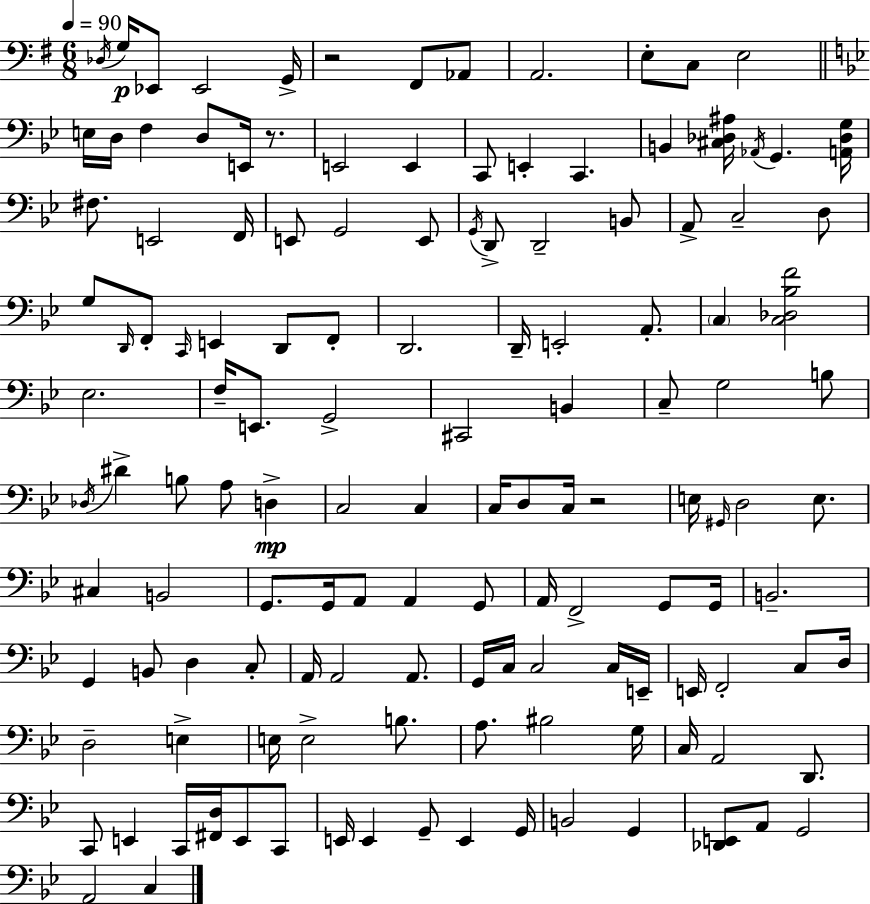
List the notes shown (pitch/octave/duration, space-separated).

{Db3/s} G3/s Eb2/e Eb2/h G2/s R/h F#2/e Ab2/e A2/h. E3/e C3/e E3/h E3/s D3/s F3/q D3/e E2/s R/e. E2/h E2/q C2/e E2/q C2/q. B2/q [C#3,Db3,A#3]/s {Ab2/s} G2/q. [A2,Db3,G3]/s F#3/e. E2/h F2/s E2/e G2/h E2/e {G2/s} D2/e D2/h B2/e A2/e C3/h D3/e G3/e {D2/s} F2/e {C2/s} E2/q D2/e F2/e D2/h. D2/s E2/h A2/e. C3/q [C3,Db3,Bb3,F4]/h Eb3/h. F3/s E2/e. G2/h C#2/h B2/q C3/e G3/h B3/e {Db3/s} D#4/q B3/e A3/e D3/q C3/h C3/q C3/s D3/e C3/s R/h E3/s {G#2/s} D3/h E3/e. C#3/q B2/h G2/e. G2/s A2/e A2/q G2/e A2/s F2/h G2/e G2/s B2/h. G2/q B2/e D3/q C3/e A2/s A2/h A2/e. G2/s C3/s C3/h C3/s E2/s E2/s F2/h C3/e D3/s D3/h E3/q E3/s E3/h B3/e. A3/e. B#3/h G3/s C3/s A2/h D2/e. C2/e E2/q C2/s [F#2,D3]/s E2/e C2/e E2/s E2/q G2/e E2/q G2/s B2/h G2/q [Db2,E2]/e A2/e G2/h A2/h C3/q